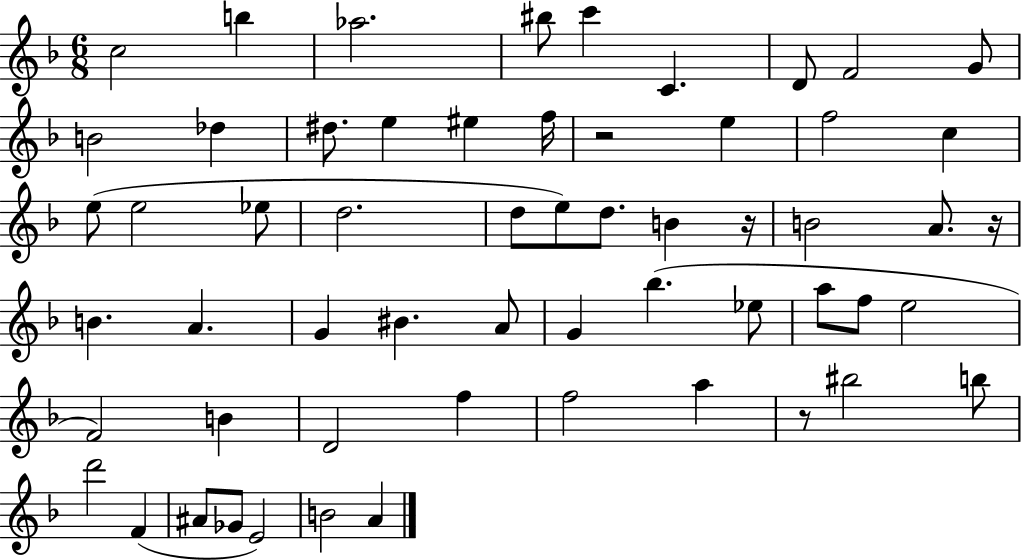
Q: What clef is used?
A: treble